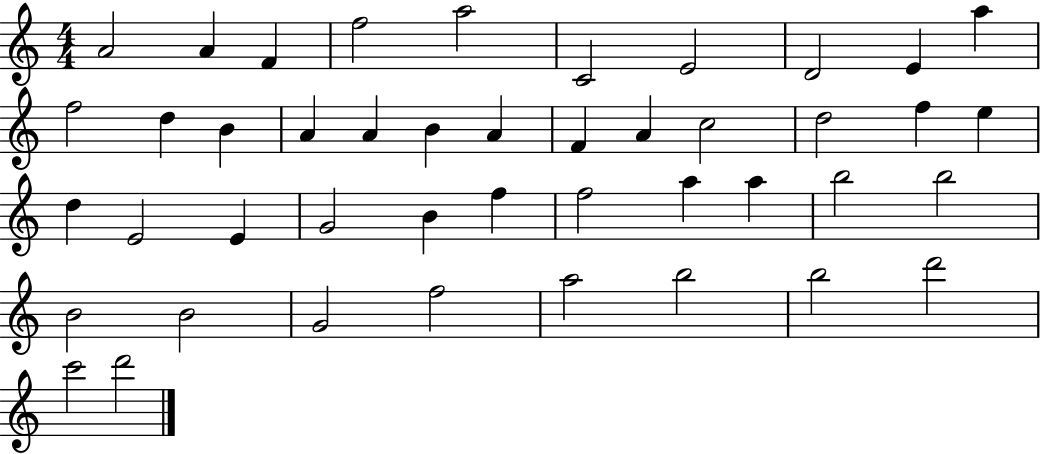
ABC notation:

X:1
T:
M:4/4
L:1/8
K:C
A4 A2 F2 | f4 a4 | C4 E4 | D4 E2 a2 |
f4 d2 B2 | A2 A2 B2 A2 | F2 A2 c4 | d4 f2 e2 |
d2 E4 E2 | G4 B2 f2 | f4 a2 a2 | b4 b4 |
B4 B4 | G4 f4 | a4 b4 | b4 d'4 |
c'4 d'4 |]